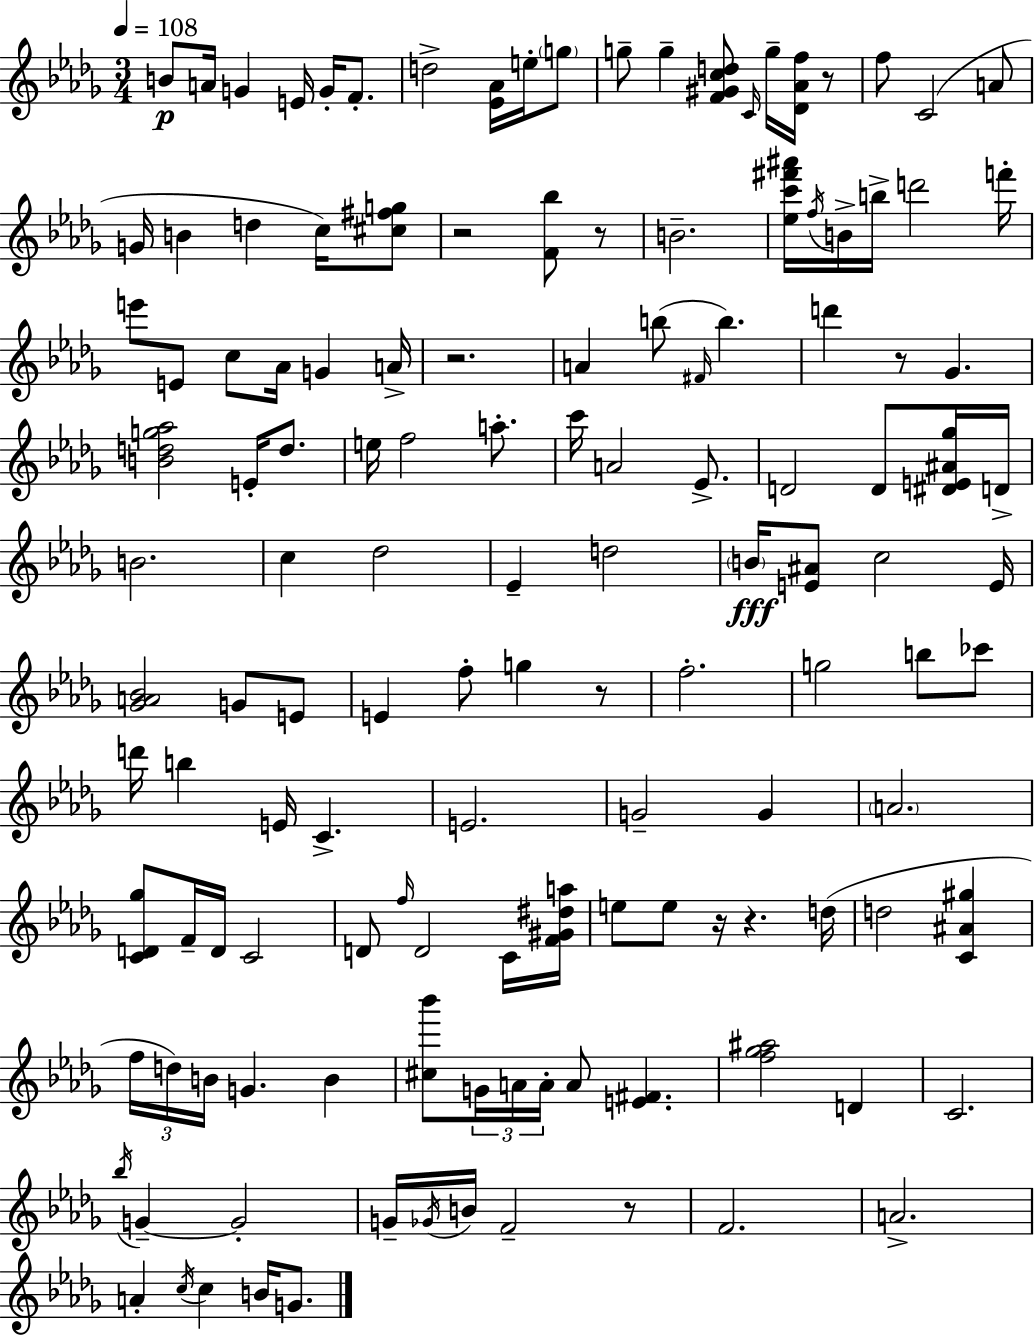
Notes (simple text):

B4/e A4/s G4/q E4/s G4/s F4/e. D5/h [Eb4,Ab4]/s E5/s G5/e G5/e G5/q [F4,G#4,C5,D5]/e {C4/s} G5/s [Db4,Ab4,F5]/s R/e F5/e C4/h A4/e G4/s B4/q D5/q C5/s [C#5,F#5,G5]/e R/h [F4,Bb5]/e R/e B4/h. [Eb5,C6,F#6,A#6]/s {F5/s} B4/s B5/s D6/h F6/s E6/e E4/e C5/e Ab4/s G4/q A4/s R/h. A4/q B5/e {F#4/s} B5/q. D6/q R/e Gb4/q. [B4,D5,G5,Ab5]/h E4/s D5/e. E5/s F5/h A5/e. C6/s A4/h Eb4/e. D4/h D4/e [D#4,E4,A#4,Gb5]/s D4/s B4/h. C5/q Db5/h Eb4/q D5/h B4/s [E4,A#4]/e C5/h E4/s [Gb4,A4,Bb4]/h G4/e E4/e E4/q F5/e G5/q R/e F5/h. G5/h B5/e Cb6/e D6/s B5/q E4/s C4/q. E4/h. G4/h G4/q A4/h. [C4,D4,Gb5]/e F4/s D4/s C4/h D4/e {F5/s} D4/h C4/s [F4,G#4,D#5,A5]/s E5/e E5/e R/s R/q. D5/s D5/h [C4,A#4,G#5]/q 3(F5/s D5/s B4/s) G4/q. B4/q [C#5,Bb6]/e 3(G4/s A4/s A4/s) A4/e [E4,F#4]/q. [F5,Gb5,A#5]/h D4/q C4/h. {Bb5/s} G4/q G4/h G4/s {Gb4/s} B4/s F4/h R/e F4/h. A4/h. A4/q {C5/s} C5/q B4/s G4/e.